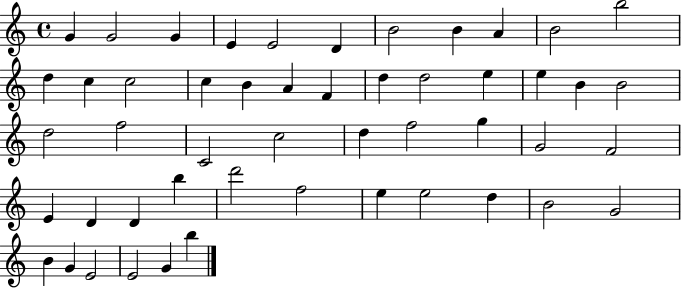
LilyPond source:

{
  \clef treble
  \time 4/4
  \defaultTimeSignature
  \key c \major
  g'4 g'2 g'4 | e'4 e'2 d'4 | b'2 b'4 a'4 | b'2 b''2 | \break d''4 c''4 c''2 | c''4 b'4 a'4 f'4 | d''4 d''2 e''4 | e''4 b'4 b'2 | \break d''2 f''2 | c'2 c''2 | d''4 f''2 g''4 | g'2 f'2 | \break e'4 d'4 d'4 b''4 | d'''2 f''2 | e''4 e''2 d''4 | b'2 g'2 | \break b'4 g'4 e'2 | e'2 g'4 b''4 | \bar "|."
}